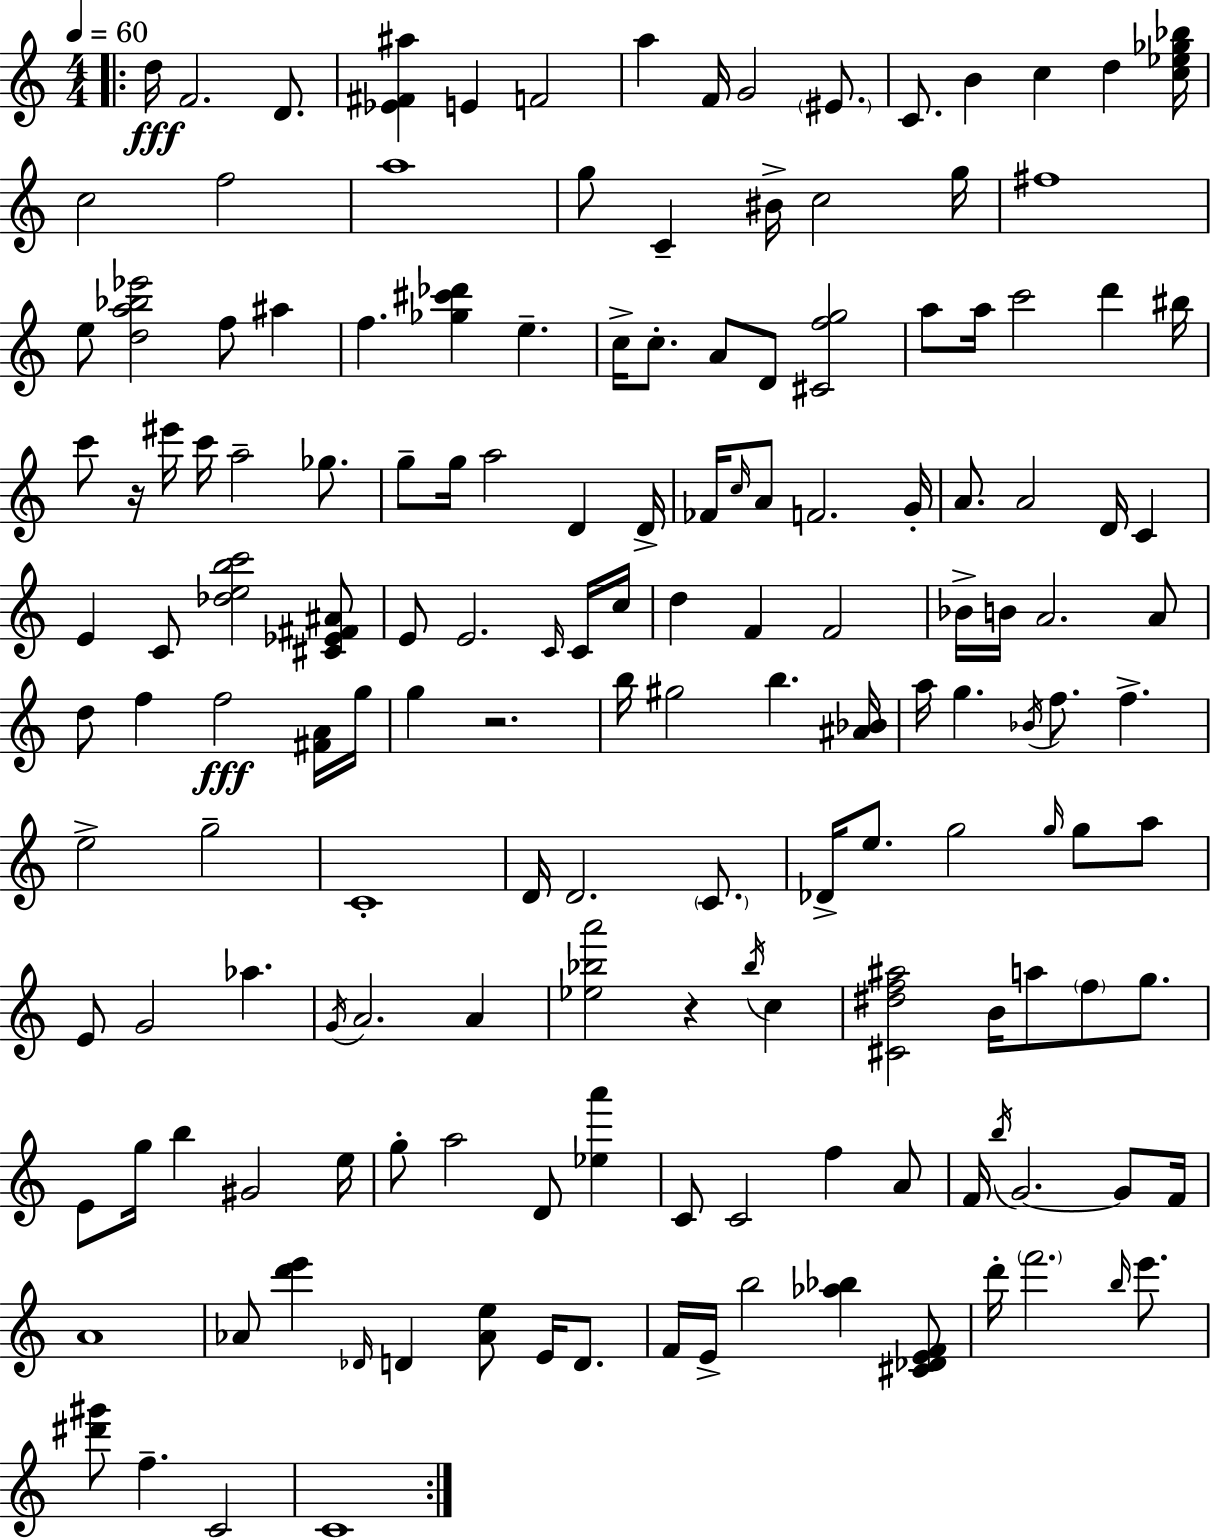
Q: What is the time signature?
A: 4/4